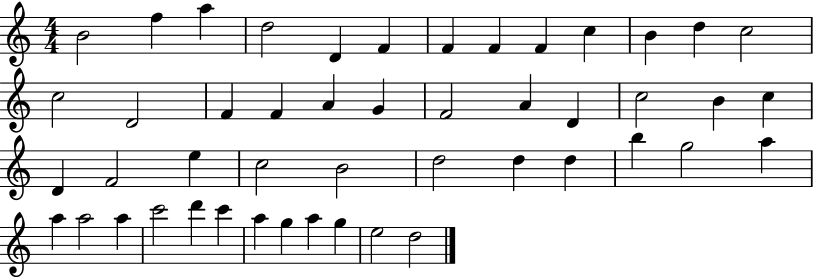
X:1
T:
M:4/4
L:1/8
K:C
B4 f2 a2 | d4 D2 F2 | F2 F2 F2 c2 | B2 d2 c4 |
c4 D4 | F2 F2 A2 G2 | F4 A2 D2 | c4 B2 c2 |
D2 F4 e2 | c4 B4 | d4 d2 d2 | b2 g4 a2 |
a2 a4 a2 | c'4 d'2 c'2 | a2 g2 a2 g2 | e4 d4 |]